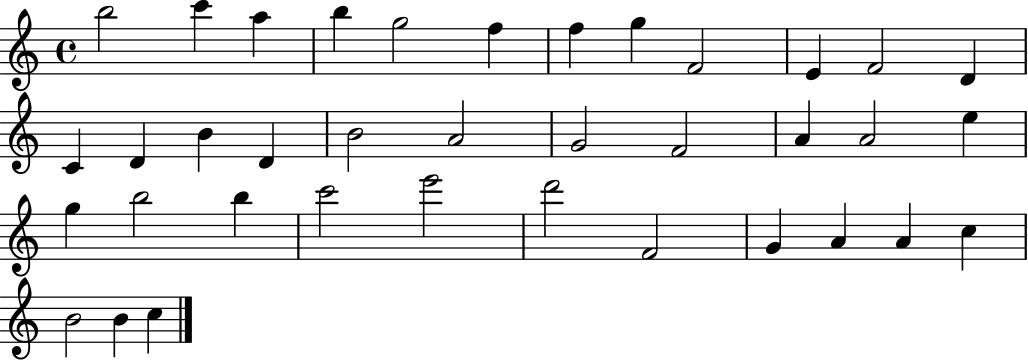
B5/h C6/q A5/q B5/q G5/h F5/q F5/q G5/q F4/h E4/q F4/h D4/q C4/q D4/q B4/q D4/q B4/h A4/h G4/h F4/h A4/q A4/h E5/q G5/q B5/h B5/q C6/h E6/h D6/h F4/h G4/q A4/q A4/q C5/q B4/h B4/q C5/q